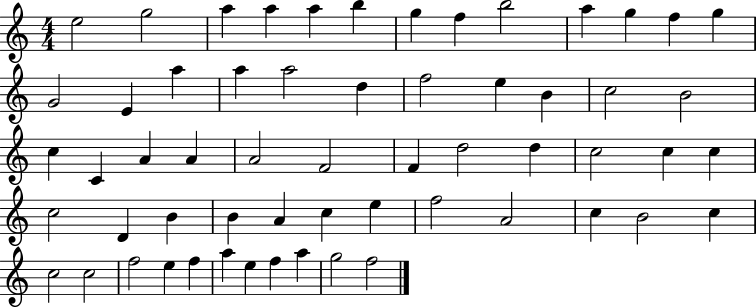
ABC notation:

X:1
T:
M:4/4
L:1/8
K:C
e4 g4 | a2 a2 a2 b2 | g2 f2 b4 | a2 g2 f2 g2 |
G4 E2 a2 | a2 a4 d2 | f4 e2 B2 | c4 B4 |
c2 C2 A2 A2 | A4 F4 | F2 d4 d2 | c4 c2 c2 |
c4 D2 B2 | B2 A2 c2 e2 | f4 A4 | c2 B4 c2 |
c4 c4 | f4 e2 f2 | a2 e2 f2 a2 | g4 f4 |]